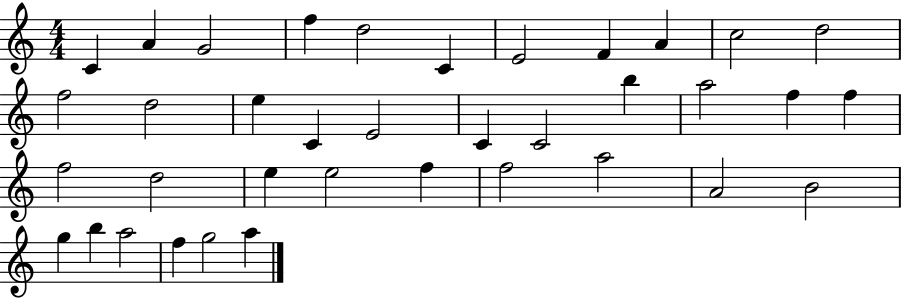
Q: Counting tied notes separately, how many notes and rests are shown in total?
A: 37